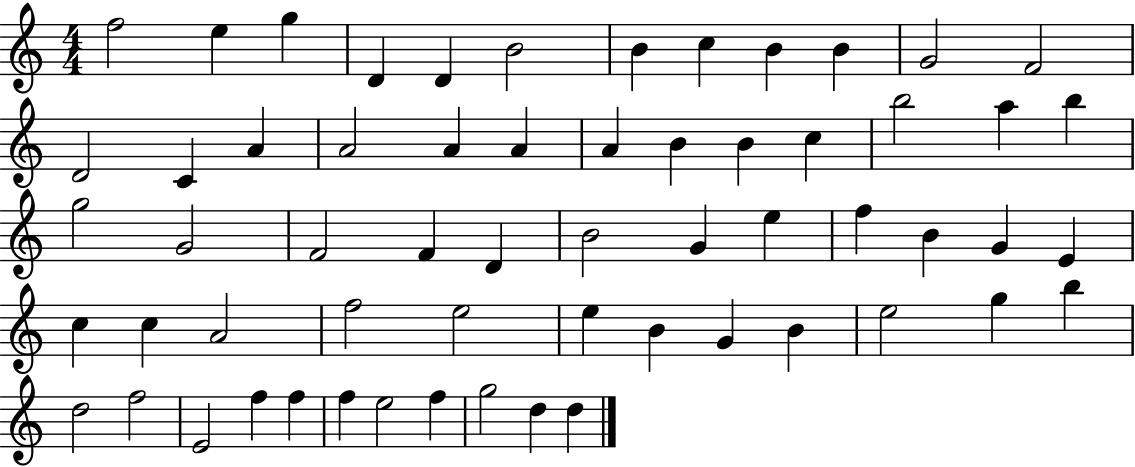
X:1
T:
M:4/4
L:1/8
K:C
f4 e2 g2 | D2 D2 B4 | B2 c2 B2 B2 | G4 F4 |
D4 C2 A2 | A4 A2 A2 | A2 B2 B2 c2 | b4 a2 b2 |
g4 G4 | F4 F2 D2 | B4 G2 e2 | f2 B2 G2 E2 |
c2 c2 A4 | f4 e4 | e2 B2 G2 B2 | e4 g2 b2 |
d4 f4 | E4 f2 f2 | f2 e4 f2 | g4 d2 d2 |]